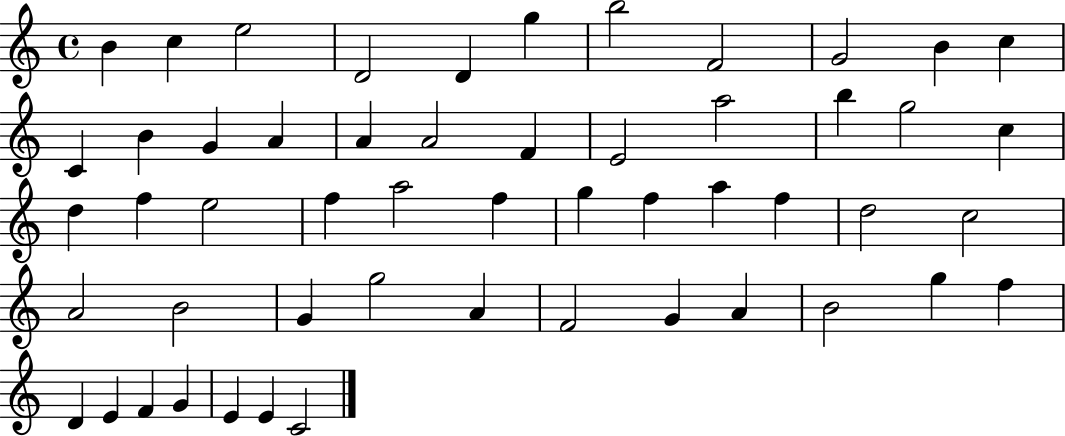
B4/q C5/q E5/h D4/h D4/q G5/q B5/h F4/h G4/h B4/q C5/q C4/q B4/q G4/q A4/q A4/q A4/h F4/q E4/h A5/h B5/q G5/h C5/q D5/q F5/q E5/h F5/q A5/h F5/q G5/q F5/q A5/q F5/q D5/h C5/h A4/h B4/h G4/q G5/h A4/q F4/h G4/q A4/q B4/h G5/q F5/q D4/q E4/q F4/q G4/q E4/q E4/q C4/h